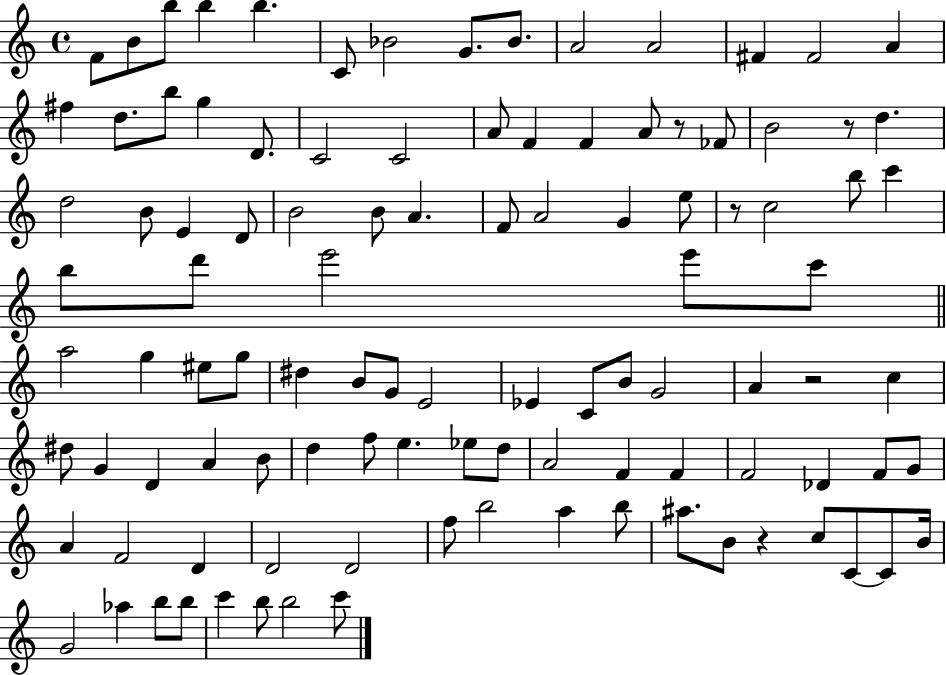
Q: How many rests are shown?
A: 5